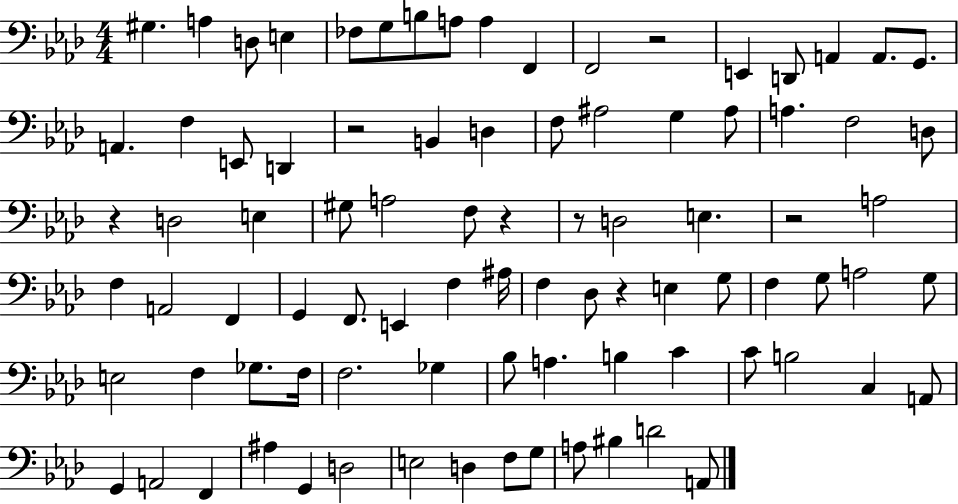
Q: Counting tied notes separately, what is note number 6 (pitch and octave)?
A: G3